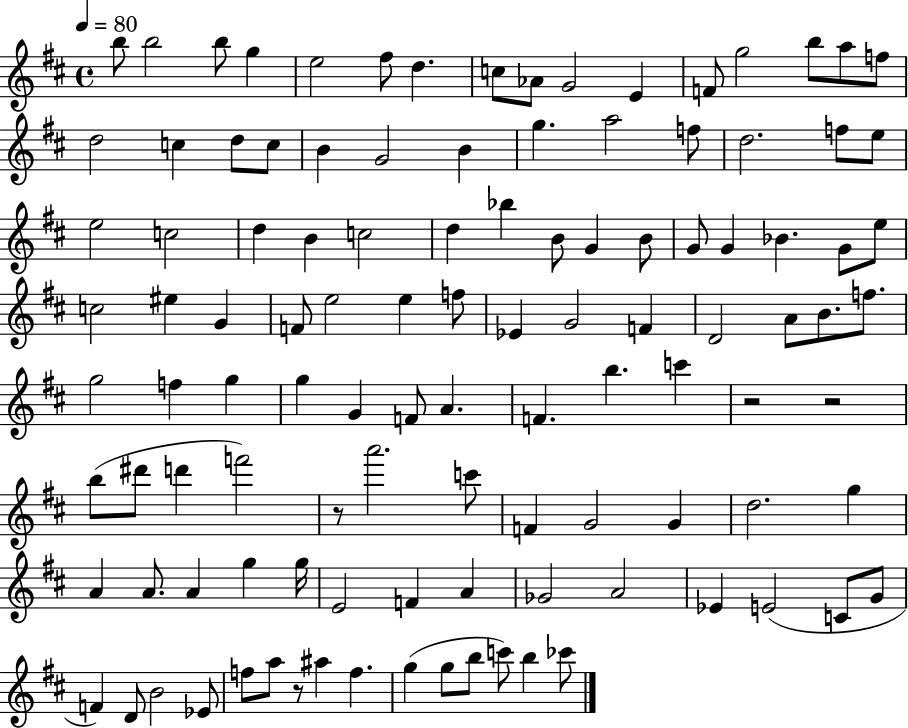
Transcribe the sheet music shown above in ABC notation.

X:1
T:
M:C
L:1/8
Q:1/4=80
K:D
b b4 b g2 | e4 f d3 | =c _A G4 E2 | =F g4 b a =f |
d4 =c2 d =c | B2 G4 B2 | g3 a4 =f | d6 =f e |
e4 =c4 | d2 B2 =c4 | d2 _b2 =B G2 =B | G G2 _B3 G e |
=c4 ^e2 G2 | =F e4 e2 =f | _E2 G4 =F2 | D4 A B3/2 =f3/2 |
g4 =f2 g2 | g2 G2 =F A3 | =F3 b3 =c'2 | z4 z4 |
(b ^d' =d'2 =f'4) | z a'6 =c' | =F2 G4 G2 | d6 g2 |
A2 A3/2 A2 g2 g/2 | E4 =F2 A2 | _G4 A4 | _E2 (=E4 =C G |
=F2) D B4 _E | =f a z ^a2 =f3 | (g2 g b =c') b2 _c' |]